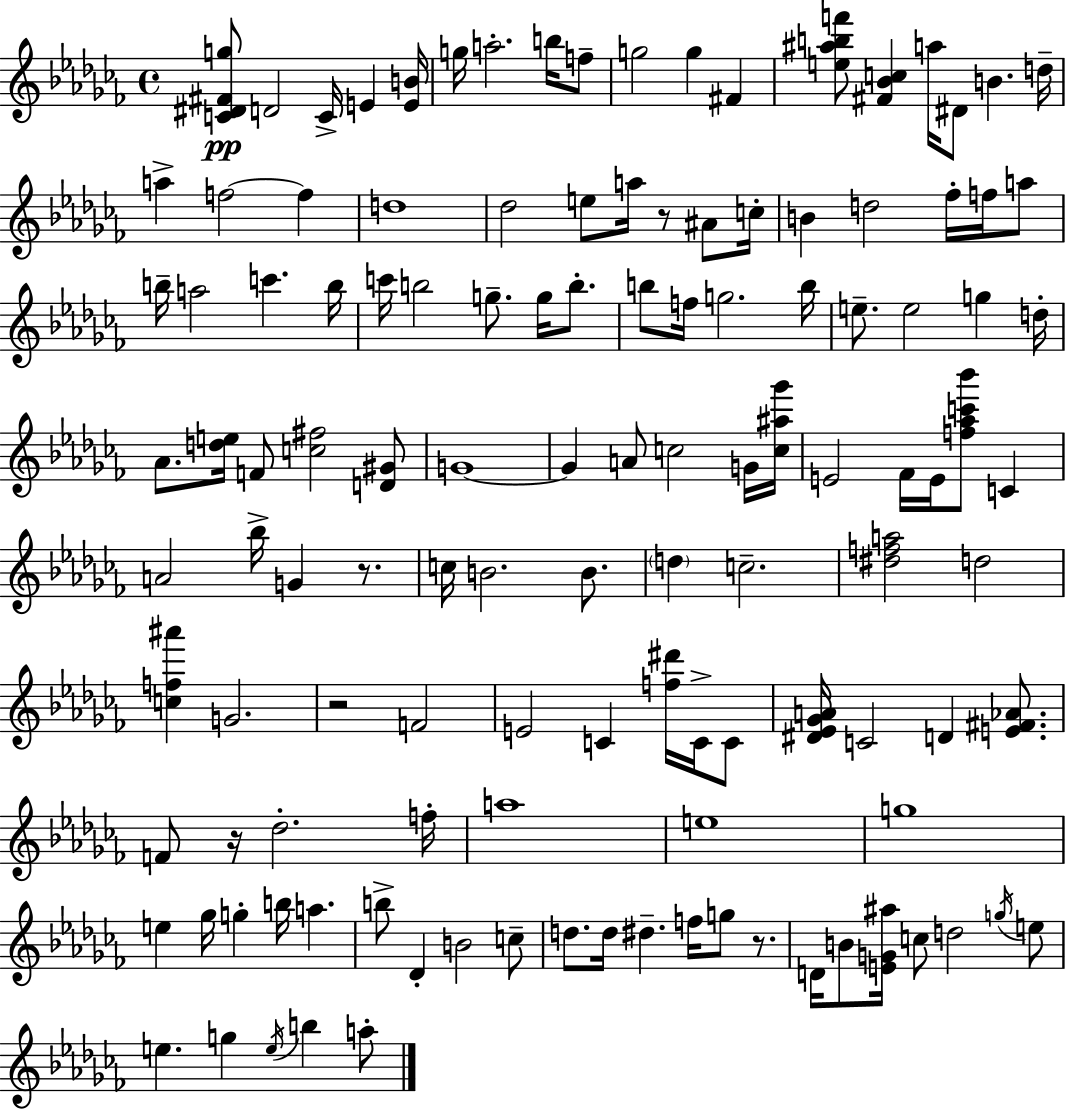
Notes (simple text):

[C4,D#4,F#4,G5]/e D4/h C4/s E4/q [E4,B4]/s G5/s A5/h. B5/s F5/e G5/h G5/q F#4/q [E5,A#5,B5,F6]/e [F#4,Bb4,C5]/q A5/s D#4/e B4/q. D5/s A5/q F5/h F5/q D5/w Db5/h E5/e A5/s R/e A#4/e C5/s B4/q D5/h Fb5/s F5/s A5/e B5/s A5/h C6/q. B5/s C6/s B5/h G5/e. G5/s B5/e. B5/e F5/s G5/h. B5/s E5/e. E5/h G5/q D5/s Ab4/e. [D5,E5]/s F4/e [C5,F#5]/h [D4,G#4]/e G4/w G4/q A4/e C5/h G4/s [C5,A#5,Gb6]/s E4/h Fb4/s E4/s [F5,Ab5,C6,Bb6]/e C4/q A4/h Bb5/s G4/q R/e. C5/s B4/h. B4/e. D5/q C5/h. [D#5,F5,A5]/h D5/h [C5,F5,A#6]/q G4/h. R/h F4/h E4/h C4/q [F5,D#6]/s C4/s C4/e [D#4,Eb4,Gb4,A4]/s C4/h D4/q [E4,F#4,Ab4]/e. F4/e R/s Db5/h. F5/s A5/w E5/w G5/w E5/q Gb5/s G5/q B5/s A5/q. B5/e Db4/q B4/h C5/e D5/e. D5/s D#5/q. F5/s G5/e R/e. D4/s B4/e [E4,G4,A#5]/s C5/e D5/h {G5/s} E5/e E5/q. G5/q {E5/s} B5/q A5/e